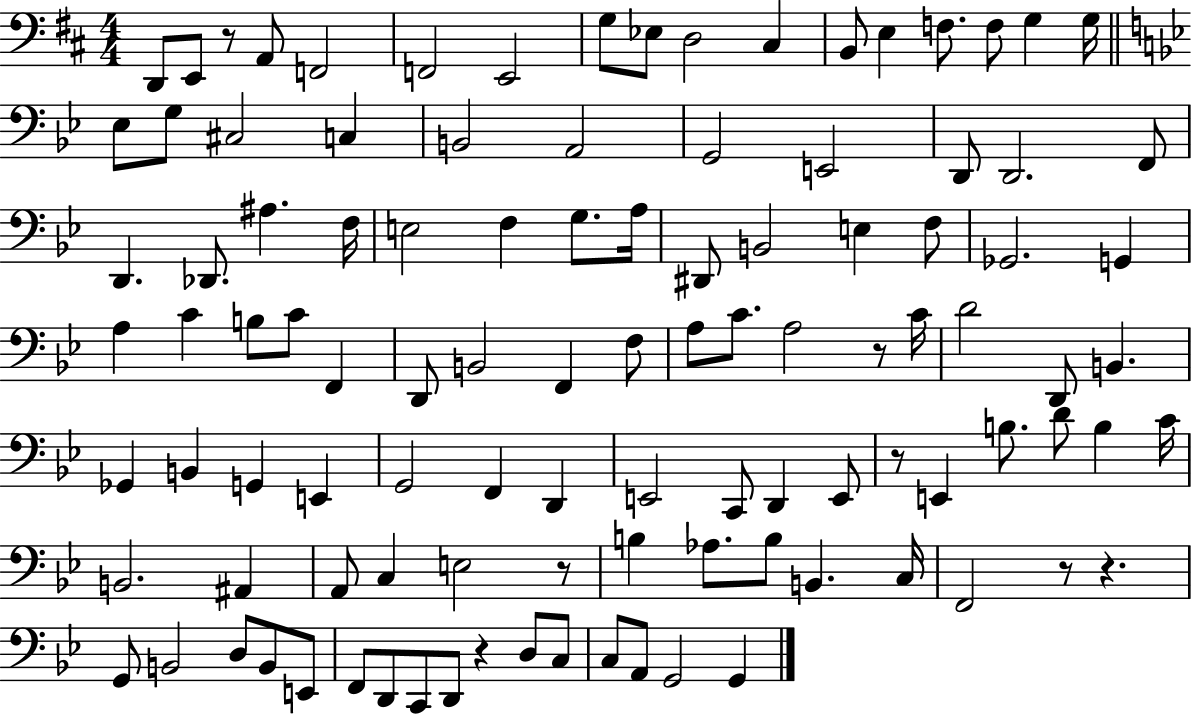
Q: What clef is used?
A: bass